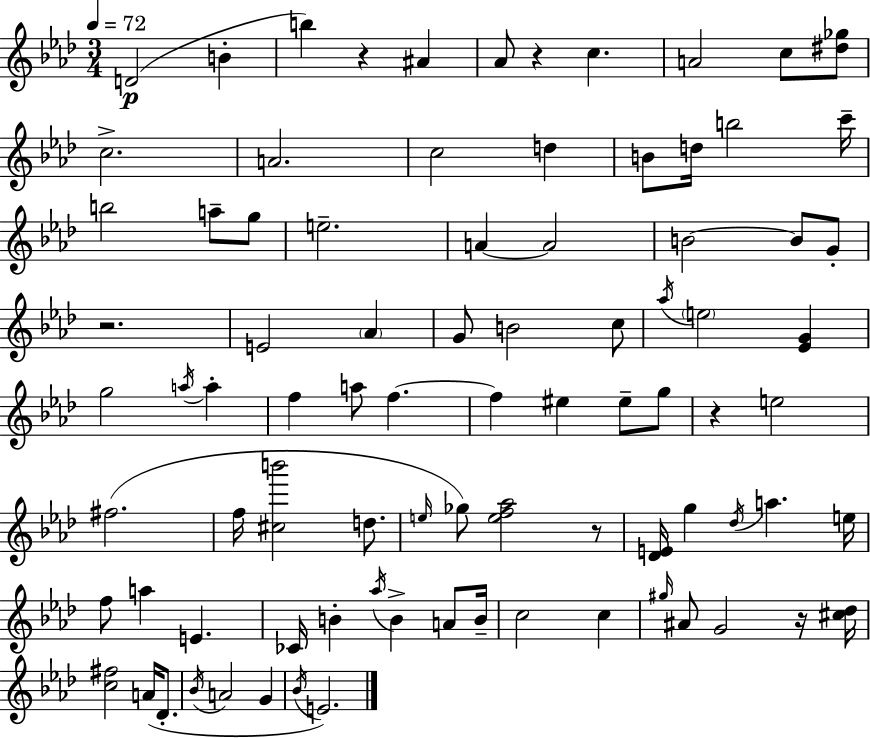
D4/h B4/q B5/q R/q A#4/q Ab4/e R/q C5/q. A4/h C5/e [D#5,Gb5]/e C5/h. A4/h. C5/h D5/q B4/e D5/s B5/h C6/s B5/h A5/e G5/e E5/h. A4/q A4/h B4/h B4/e G4/e R/h. E4/h Ab4/q G4/e B4/h C5/e {Ab5/s} E5/h [Eb4,G4]/q G5/h {A5/s} A5/q F5/q A5/e F5/q. F5/q E#5/q E#5/e G5/e R/q E5/h F#5/h. F5/s [C#5,B6]/h D5/e. {E5/s} Gb5/e [E5,F5,Ab5]/h R/e [Db4,E4]/s G5/q {Db5/s} A5/q. E5/s F5/e A5/q E4/q. Cb4/s B4/q {Ab5/s} B4/q A4/e B4/s C5/h C5/q {G#5/s} A#4/e G4/h R/s [C#5,Db5]/s [C5,F#5]/h A4/s Db4/e. {Bb4/s} A4/h G4/q {Bb4/s} E4/h.